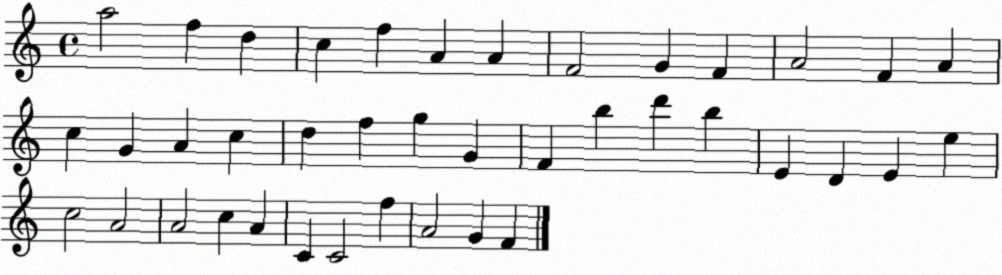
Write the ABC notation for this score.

X:1
T:
M:C
L:1/8
K:C
a4 f2 d2 | c2 f2 A2 A2 | F4 G2 F2 | A4 F2 A2 |
c2 G2 A2 c2 | d2 f2 g2 G2 | F2 b2 d'2 b2 | E2 D2 E2 e2 |
c4 A4 | A4 c2 A2 | C2 C4 f2 | A4 G2 F2 |]